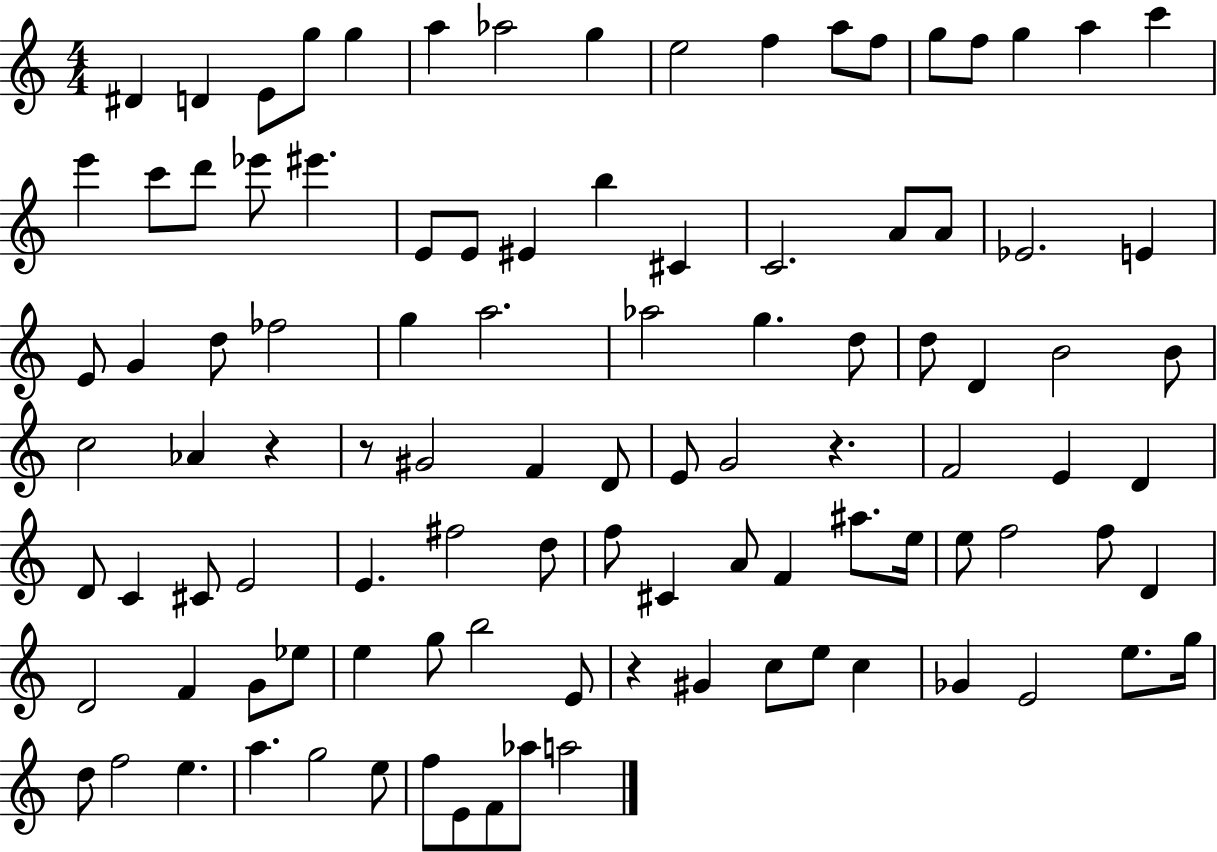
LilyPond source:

{
  \clef treble
  \numericTimeSignature
  \time 4/4
  \key c \major
  dis'4 d'4 e'8 g''8 g''4 | a''4 aes''2 g''4 | e''2 f''4 a''8 f''8 | g''8 f''8 g''4 a''4 c'''4 | \break e'''4 c'''8 d'''8 ees'''8 eis'''4. | e'8 e'8 eis'4 b''4 cis'4 | c'2. a'8 a'8 | ees'2. e'4 | \break e'8 g'4 d''8 fes''2 | g''4 a''2. | aes''2 g''4. d''8 | d''8 d'4 b'2 b'8 | \break c''2 aes'4 r4 | r8 gis'2 f'4 d'8 | e'8 g'2 r4. | f'2 e'4 d'4 | \break d'8 c'4 cis'8 e'2 | e'4. fis''2 d''8 | f''8 cis'4 a'8 f'4 ais''8. e''16 | e''8 f''2 f''8 d'4 | \break d'2 f'4 g'8 ees''8 | e''4 g''8 b''2 e'8 | r4 gis'4 c''8 e''8 c''4 | ges'4 e'2 e''8. g''16 | \break d''8 f''2 e''4. | a''4. g''2 e''8 | f''8 e'8 f'8 aes''8 a''2 | \bar "|."
}